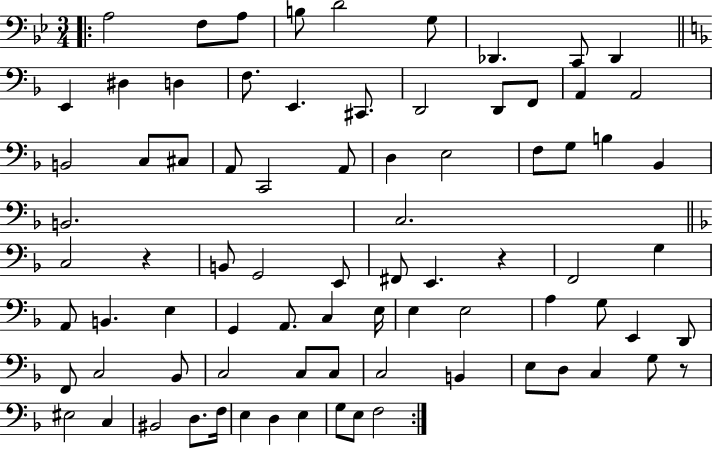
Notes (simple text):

A3/h F3/e A3/e B3/e D4/h G3/e Db2/q. C2/e Db2/q E2/q D#3/q D3/q F3/e. E2/q. C#2/e. D2/h D2/e F2/e A2/q A2/h B2/h C3/e C#3/e A2/e C2/h A2/e D3/q E3/h F3/e G3/e B3/q Bb2/q B2/h. C3/h. C3/h R/q B2/e G2/h E2/e F#2/e E2/q. R/q F2/h G3/q A2/e B2/q. E3/q G2/q A2/e. C3/q E3/s E3/q E3/h A3/q G3/e E2/q D2/e F2/e C3/h Bb2/e C3/h C3/e C3/e C3/h B2/q E3/e D3/e C3/q G3/e R/e E#3/h C3/q B#2/h D3/e. F3/s E3/q D3/q E3/q G3/e E3/e F3/h